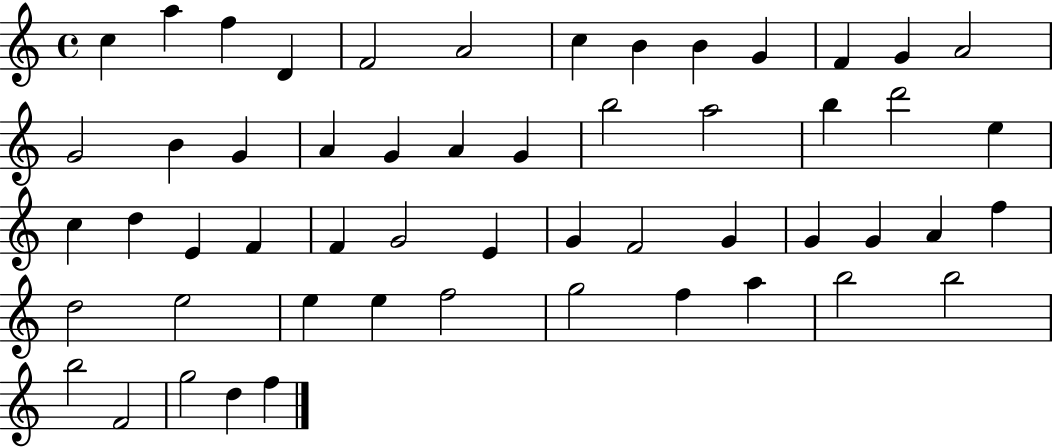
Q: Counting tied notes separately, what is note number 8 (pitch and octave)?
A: B4